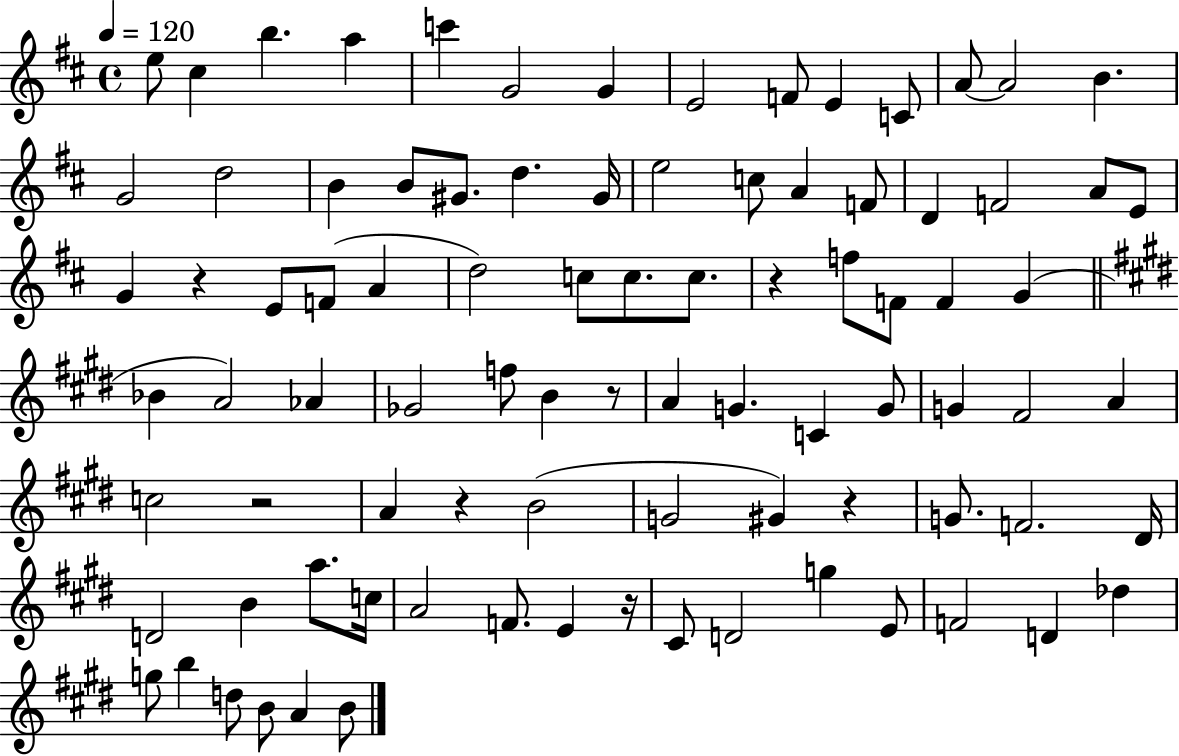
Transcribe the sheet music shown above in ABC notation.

X:1
T:
M:C
L:1/8
Q:1/4=120
K:D
e c2 b3 a2 | =c'2 G4 G2 | E4 =F E2 =C | A- A4 B3 |
G4 d4 | B2 B ^G3/2 d3 ^G/2 | e4 =c A2 =F | D2 =F4 A E |
G2 z2 E (=F A2 | d4) =c =c3/2 =c3/2 | z2 =f =F =F2 (G2 ||
K:E
_B2 A4) _A2 | _G4 =f B2 z | A2 =G3 =C2 =G | =G2 F4 A2 |
=c4 z4 | A2 z2 (B4 | =G4 ^G2) z2 | =G3/2 =F6 D/2 |
=D4 B2 a3/2 =c/2 | A4 =F3/2 E2 z/2 | C =D4 =g2 E | =F4 =D2 _d2 |
=g b2 =d B A2 B |]